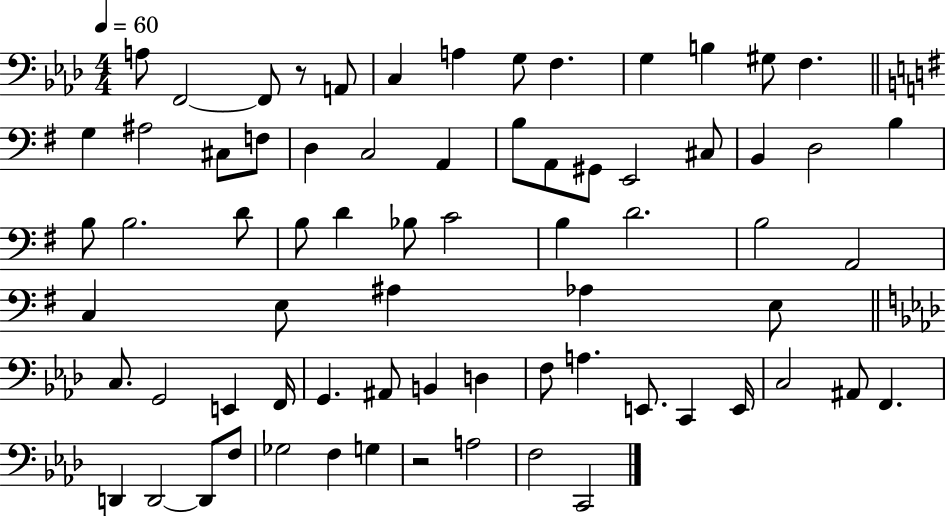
A3/e F2/h F2/e R/e A2/e C3/q A3/q G3/e F3/q. G3/q B3/q G#3/e F3/q. G3/q A#3/h C#3/e F3/e D3/q C3/h A2/q B3/e A2/e G#2/e E2/h C#3/e B2/q D3/h B3/q B3/e B3/h. D4/e B3/e D4/q Bb3/e C4/h B3/q D4/h. B3/h A2/h C3/q E3/e A#3/q Ab3/q E3/e C3/e. G2/h E2/q F2/s G2/q. A#2/e B2/q D3/q F3/e A3/q. E2/e. C2/q E2/s C3/h A#2/e F2/q. D2/q D2/h D2/e F3/e Gb3/h F3/q G3/q R/h A3/h F3/h C2/h